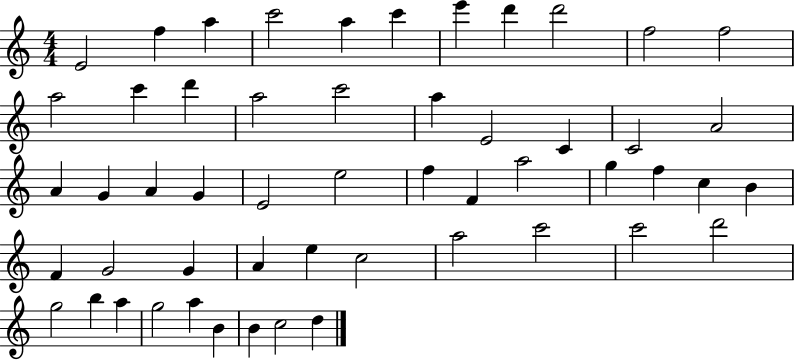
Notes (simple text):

E4/h F5/q A5/q C6/h A5/q C6/q E6/q D6/q D6/h F5/h F5/h A5/h C6/q D6/q A5/h C6/h A5/q E4/h C4/q C4/h A4/h A4/q G4/q A4/q G4/q E4/h E5/h F5/q F4/q A5/h G5/q F5/q C5/q B4/q F4/q G4/h G4/q A4/q E5/q C5/h A5/h C6/h C6/h D6/h G5/h B5/q A5/q G5/h A5/q B4/q B4/q C5/h D5/q